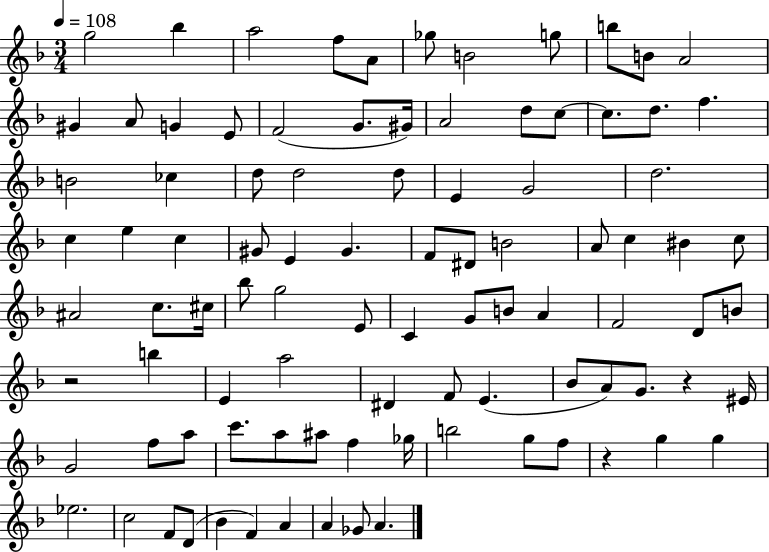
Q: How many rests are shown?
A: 3